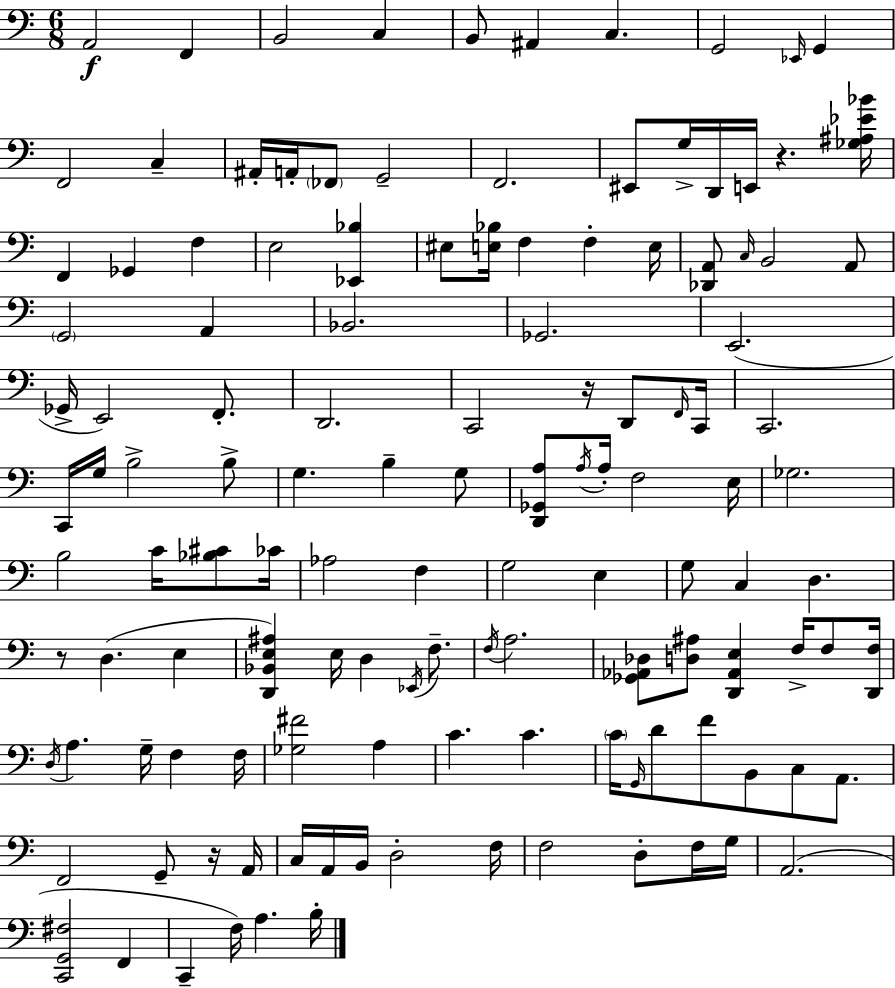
{
  \clef bass
  \numericTimeSignature
  \time 6/8
  \key a \minor
  a,2\f f,4 | b,2 c4 | b,8 ais,4 c4. | g,2 \grace { ees,16 } g,4 | \break f,2 c4-- | ais,16-. a,16-. \parenthesize fes,8 g,2-- | f,2. | eis,8 g16-> d,16 e,16 r4. <ges ais ees' bes'>16 | \break f,4 ges,4 f4 | e2 <ees, bes>4 | eis8 <e bes>16 f4 f4-. e16 | <des, a,>8 \grace { c16 } b,2 a,8 | \break \parenthesize g,2 a,4 | bes,2. | ges,2. | e,2.( | \break ges,16-> e,2) f,8.-. | d,2. | c,2 r16 d,8 \grace { f,16 } c,16 | c,2. | \break c,16 g16 b2-> b8-> | g4. b4-- g8 | <d, ges, a>8 \acciaccatura { a16 } a16-. f2 e16 | ges2. | \break b2 c'16 <bes cis'>8 ces'16 | aes2 f4 | g2 e4 | g8 c4 d4. | \break r8 d4.( e4 | <d, bes, e ais>4) e16 d4 \acciaccatura { ees,16 } f8.-- | \acciaccatura { f16 } a2. | <ges, aes, des>8 <d ais>8 <d, aes, e>4 f16-> f8 <d, f>16 | \break \acciaccatura { d16 } a4. g16-- f4 f16 | <ges fis'>2 a4 | c'4. c'4. | \parenthesize c'16 \grace { g,16 } d'8 f'8 b,8 c8 a,8. | \break f,2 g,8-- r16 a,16 | c16 a,16 b,16 d2-. f16 | f2 d8-. f16 g16 | a,2.( | \break <c, g, fis>2 f,4 | c,4-- f16) a4. b16-. | \bar "|."
}